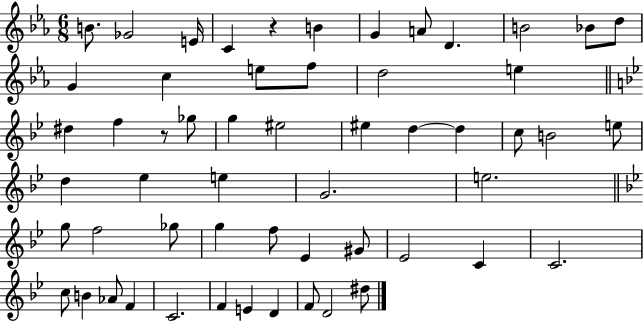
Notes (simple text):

B4/e. Gb4/h E4/s C4/q R/q B4/q G4/q A4/e D4/q. B4/h Bb4/e D5/e G4/q C5/q E5/e F5/e D5/h E5/q D#5/q F5/q R/e Gb5/e G5/q E#5/h E#5/q D5/q D5/q C5/e B4/h E5/e D5/q Eb5/q E5/q G4/h. E5/h. G5/e F5/h Gb5/e G5/q F5/e Eb4/q G#4/e Eb4/h C4/q C4/h. C5/e B4/q Ab4/e F4/q C4/h. F4/q E4/q D4/q F4/e D4/h D#5/e